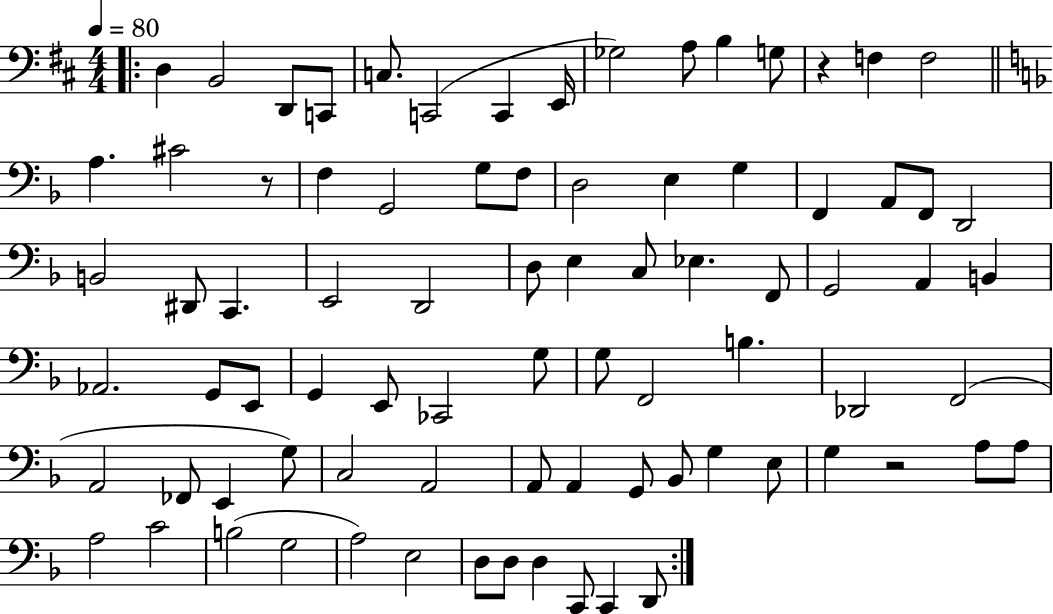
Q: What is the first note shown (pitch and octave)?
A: D3